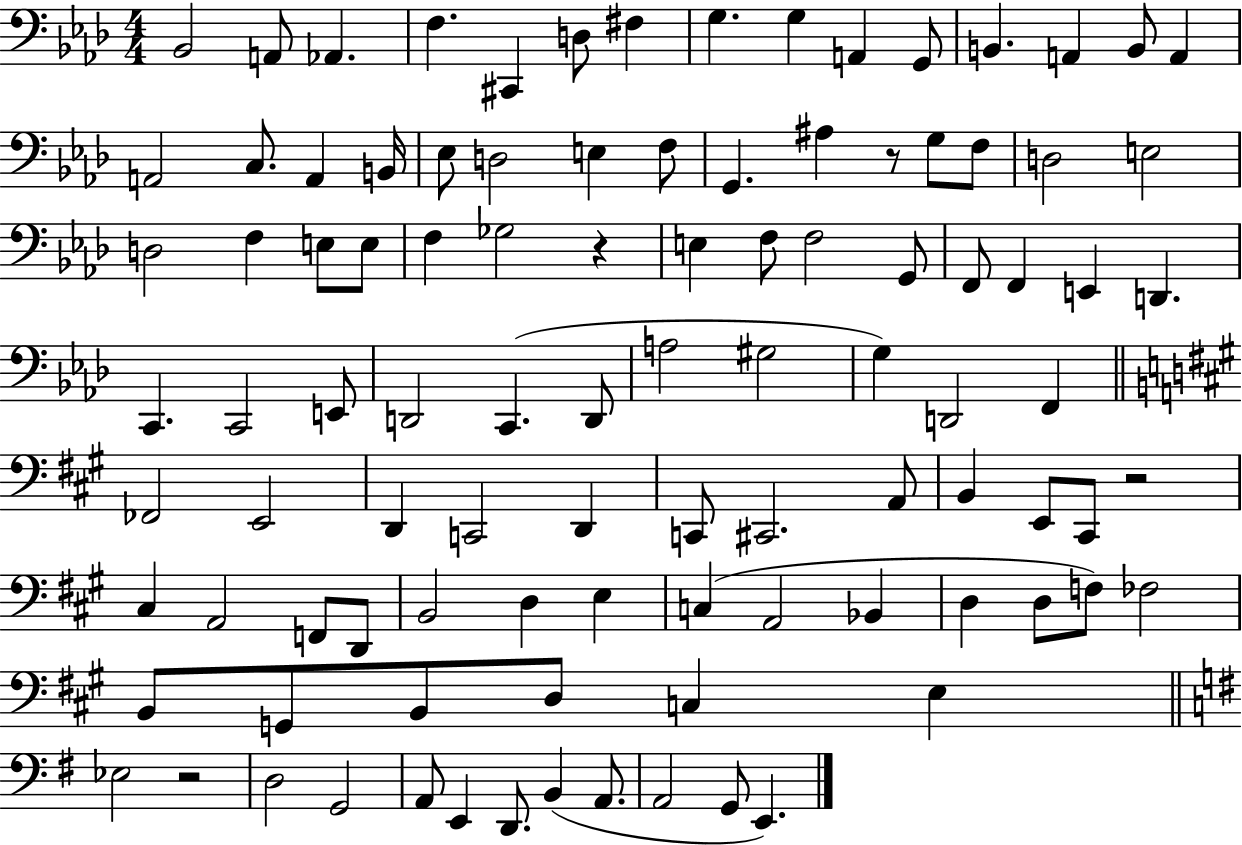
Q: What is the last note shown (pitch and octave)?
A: E2